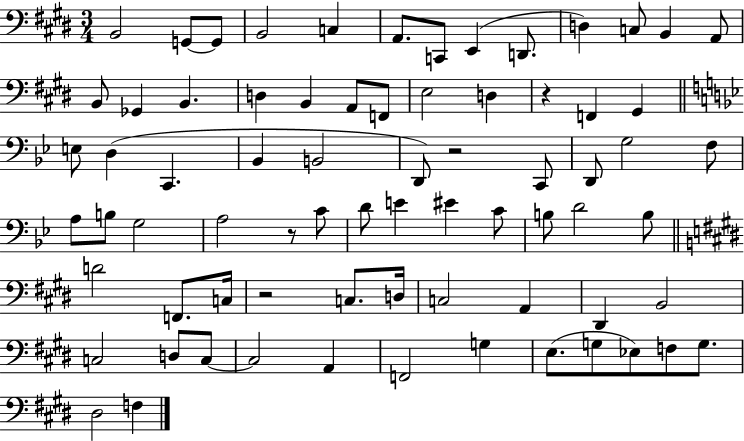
B2/h G2/e G2/e B2/h C3/q A2/e. C2/e E2/q D2/e. D3/q C3/e B2/q A2/e B2/e Gb2/q B2/q. D3/q B2/q A2/e F2/e E3/h D3/q R/q F2/q G#2/q E3/e D3/q C2/q. Bb2/q B2/h D2/e R/h C2/e D2/e G3/h F3/e A3/e B3/e G3/h A3/h R/e C4/e D4/e E4/q E#4/q C4/e B3/e D4/h B3/e D4/h F2/e. C3/s R/h C3/e. D3/s C3/h A2/q D#2/q B2/h C3/h D3/e C3/e C3/h A2/q F2/h G3/q E3/e. G3/e Eb3/e F3/e G3/e. D#3/h F3/q